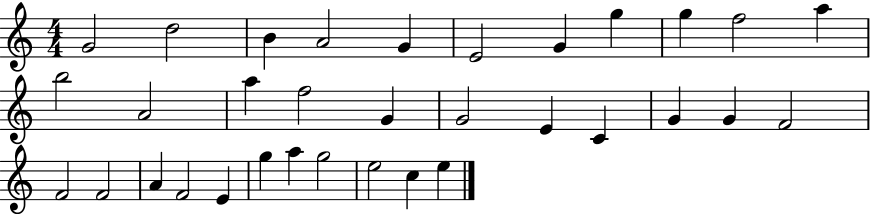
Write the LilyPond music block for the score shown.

{
  \clef treble
  \numericTimeSignature
  \time 4/4
  \key c \major
  g'2 d''2 | b'4 a'2 g'4 | e'2 g'4 g''4 | g''4 f''2 a''4 | \break b''2 a'2 | a''4 f''2 g'4 | g'2 e'4 c'4 | g'4 g'4 f'2 | \break f'2 f'2 | a'4 f'2 e'4 | g''4 a''4 g''2 | e''2 c''4 e''4 | \break \bar "|."
}